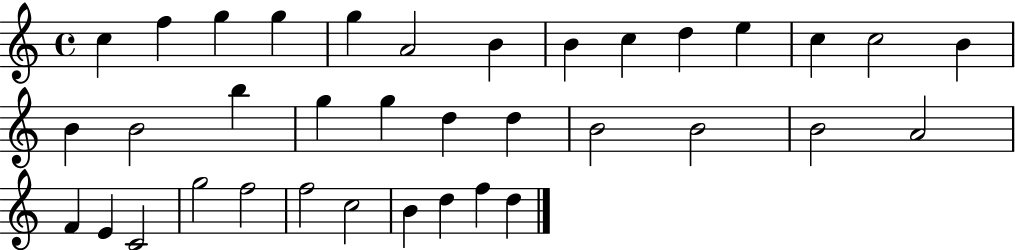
C5/q F5/q G5/q G5/q G5/q A4/h B4/q B4/q C5/q D5/q E5/q C5/q C5/h B4/q B4/q B4/h B5/q G5/q G5/q D5/q D5/q B4/h B4/h B4/h A4/h F4/q E4/q C4/h G5/h F5/h F5/h C5/h B4/q D5/q F5/q D5/q